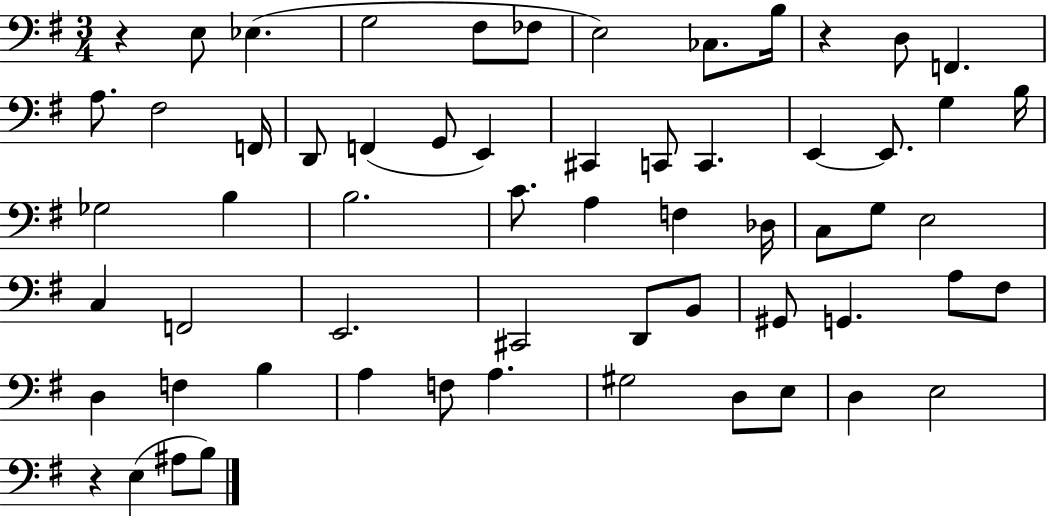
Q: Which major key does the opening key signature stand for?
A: G major